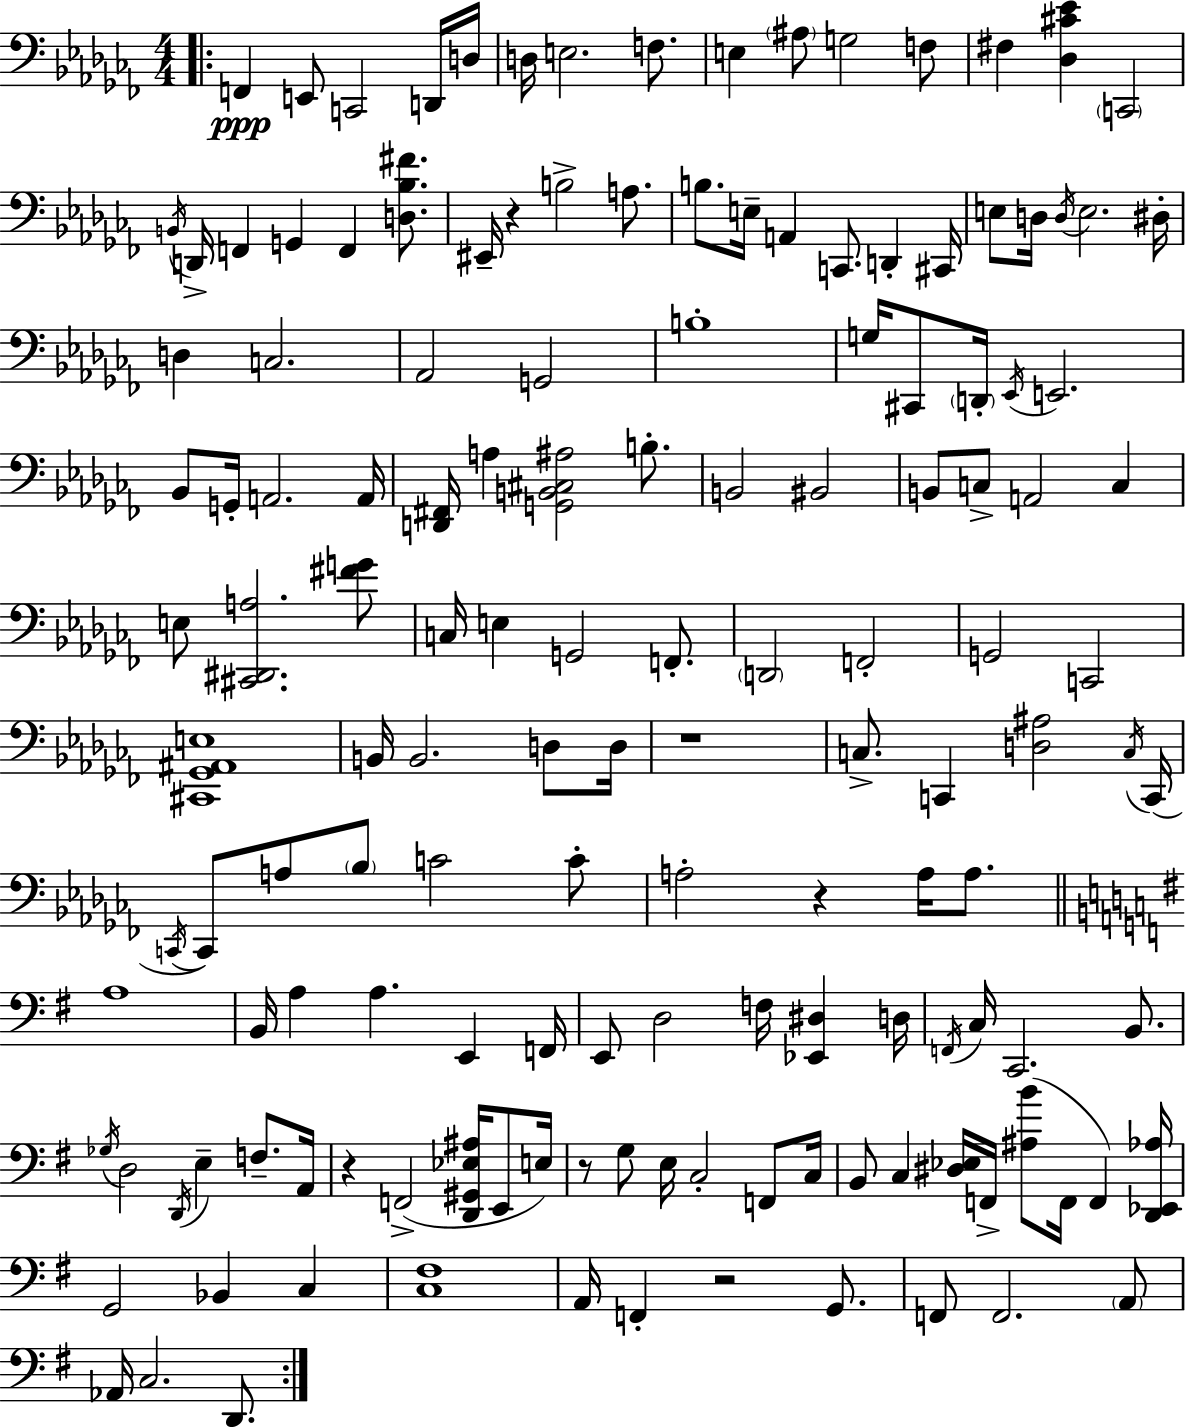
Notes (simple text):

F2/q E2/e C2/h D2/s D3/s D3/s E3/h. F3/e. E3/q A#3/e G3/h F3/e F#3/q [Db3,C#4,Eb4]/q C2/h {B2/s} D2/s F2/q G2/q F2/q [D3,Bb3,F#4]/e. E#2/s R/q B3/h A3/e. B3/e. E3/s A2/q C2/e. D2/q C#2/s E3/e D3/s {D3/s} E3/h. D#3/s D3/q C3/h. Ab2/h G2/h B3/w G3/s C#2/e D2/s {Eb2/s} E2/h. Bb2/e G2/s A2/h. A2/s [D2,F#2]/s A3/q [G2,B2,C#3,A#3]/h B3/e. B2/h B#2/h B2/e C3/e A2/h C3/q E3/e [C#2,D#2,A3]/h. [F#4,G4]/e C3/s E3/q G2/h F2/e. D2/h F2/h G2/h C2/h [C#2,Gb2,A#2,E3]/w B2/s B2/h. D3/e D3/s R/w C3/e. C2/q [D3,A#3]/h {C3/s} C2/s {C2/s} C2/e A3/e Bb3/e C4/h C4/e A3/h R/q A3/s A3/e. A3/w B2/s A3/q A3/q. E2/q F2/s E2/e D3/h F3/s [Eb2,D#3]/q D3/s {F2/s} C3/s C2/h. B2/e. {Gb3/s} D3/h {D2/s} E3/q F3/e. A2/s R/q F2/h [D2,G#2,Eb3,A#3]/s E2/e E3/s R/e G3/e E3/s C3/h F2/e C3/s B2/e C3/q [D#3,Eb3]/s F2/s [A#3,B4]/e F2/s F2/q [D2,Eb2,Ab3]/s G2/h Bb2/q C3/q [C3,F#3]/w A2/s F2/q R/h G2/e. F2/e F2/h. A2/e Ab2/s C3/h. D2/e.